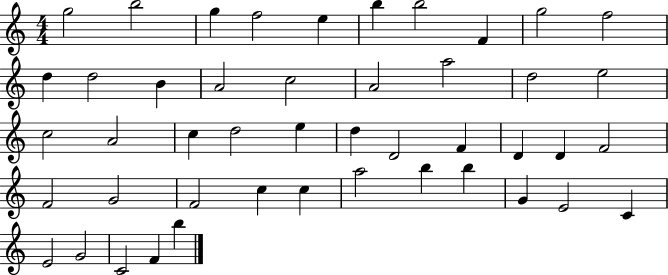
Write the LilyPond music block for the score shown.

{
  \clef treble
  \numericTimeSignature
  \time 4/4
  \key c \major
  g''2 b''2 | g''4 f''2 e''4 | b''4 b''2 f'4 | g''2 f''2 | \break d''4 d''2 b'4 | a'2 c''2 | a'2 a''2 | d''2 e''2 | \break c''2 a'2 | c''4 d''2 e''4 | d''4 d'2 f'4 | d'4 d'4 f'2 | \break f'2 g'2 | f'2 c''4 c''4 | a''2 b''4 b''4 | g'4 e'2 c'4 | \break e'2 g'2 | c'2 f'4 b''4 | \bar "|."
}